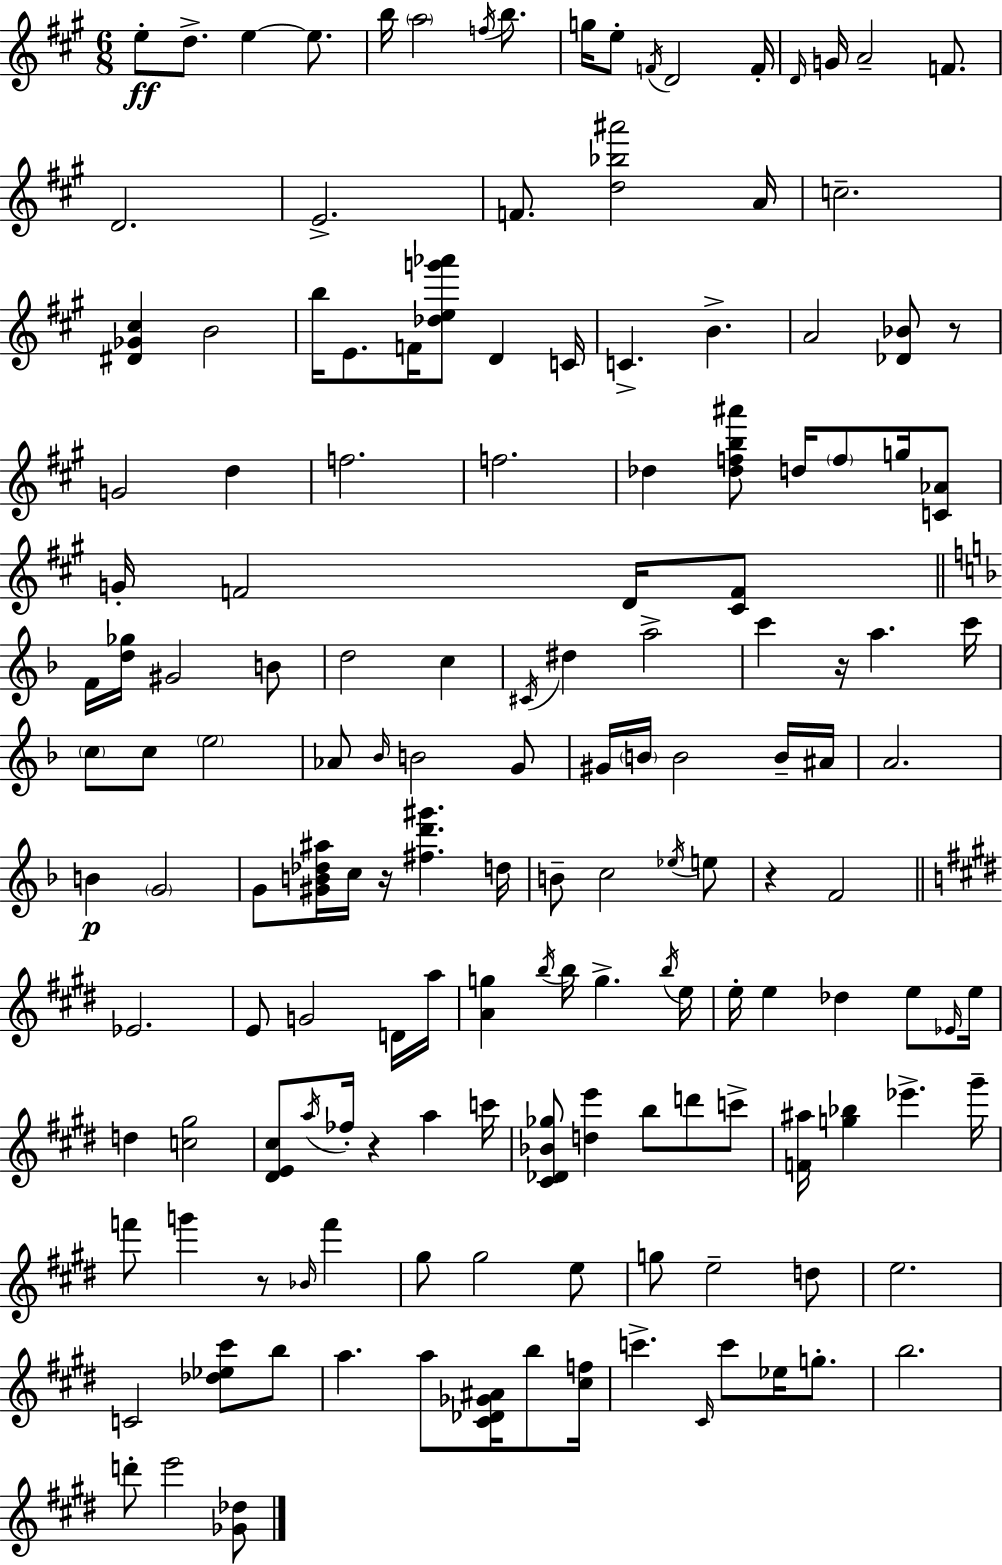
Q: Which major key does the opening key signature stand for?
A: A major